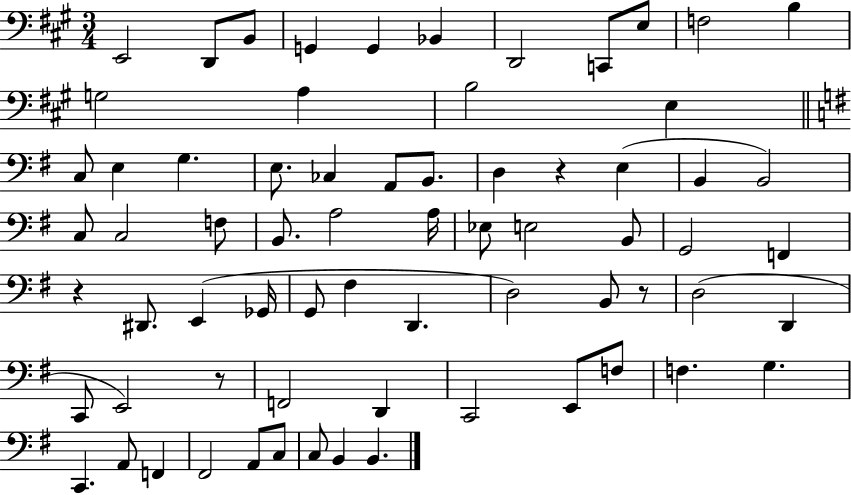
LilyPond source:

{
  \clef bass
  \numericTimeSignature
  \time 3/4
  \key a \major
  e,2 d,8 b,8 | g,4 g,4 bes,4 | d,2 c,8 e8 | f2 b4 | \break g2 a4 | b2 e4 | \bar "||" \break \key g \major c8 e4 g4. | e8. ces4 a,8 b,8. | d4 r4 e4( | b,4 b,2) | \break c8 c2 f8 | b,8. a2 a16 | ees8 e2 b,8 | g,2 f,4 | \break r4 dis,8. e,4( ges,16 | g,8 fis4 d,4. | d2) b,8 r8 | d2( d,4 | \break c,8 e,2) r8 | f,2 d,4 | c,2 e,8 f8 | f4. g4. | \break c,4. a,8 f,4 | fis,2 a,8 c8 | c8 b,4 b,4. | \bar "|."
}